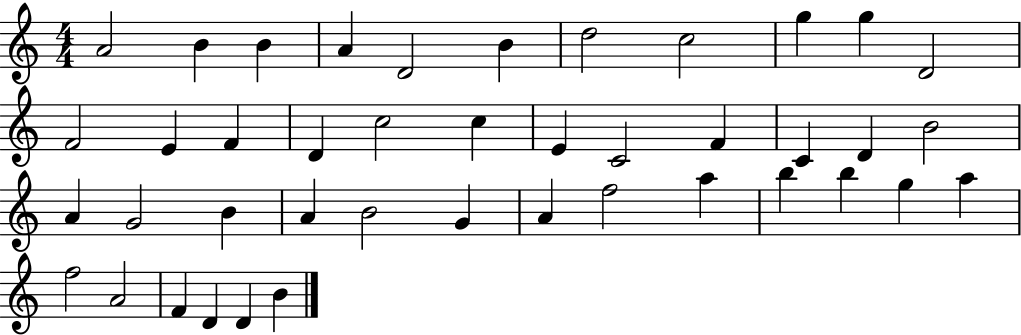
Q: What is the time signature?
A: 4/4